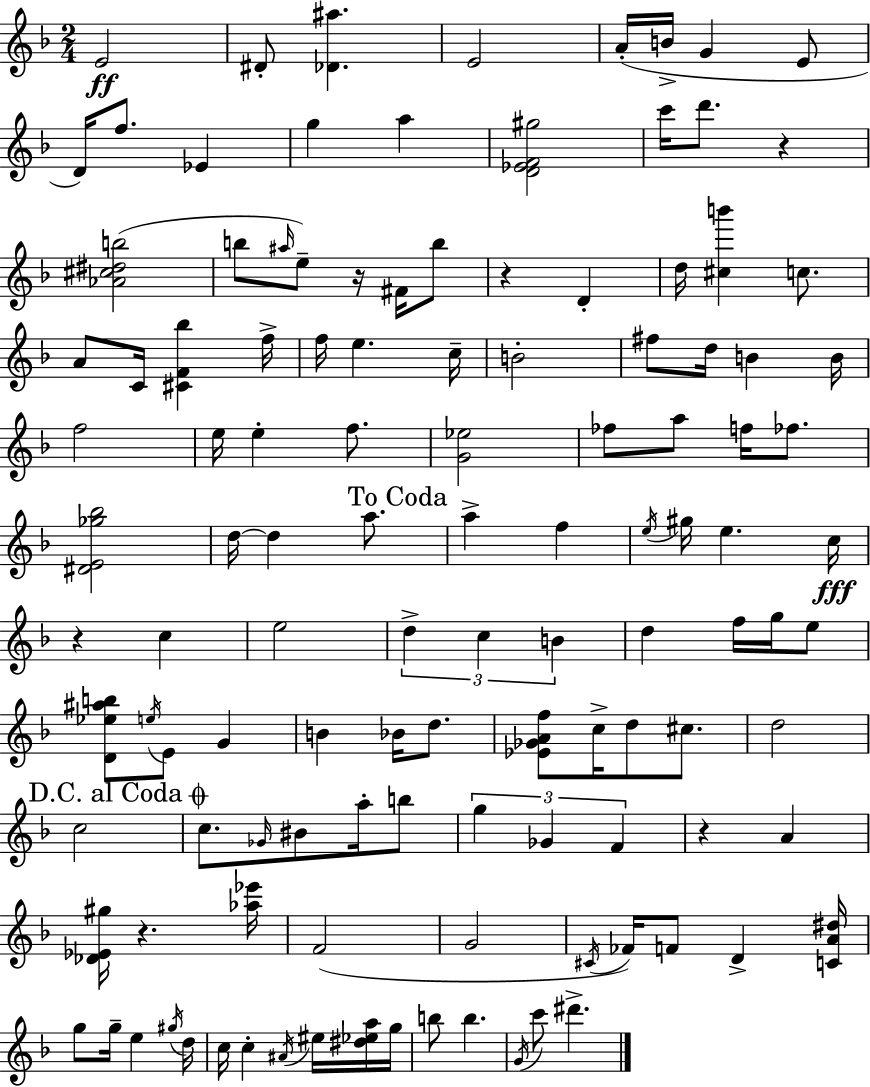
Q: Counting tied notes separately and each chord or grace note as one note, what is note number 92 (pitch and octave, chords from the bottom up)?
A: G4